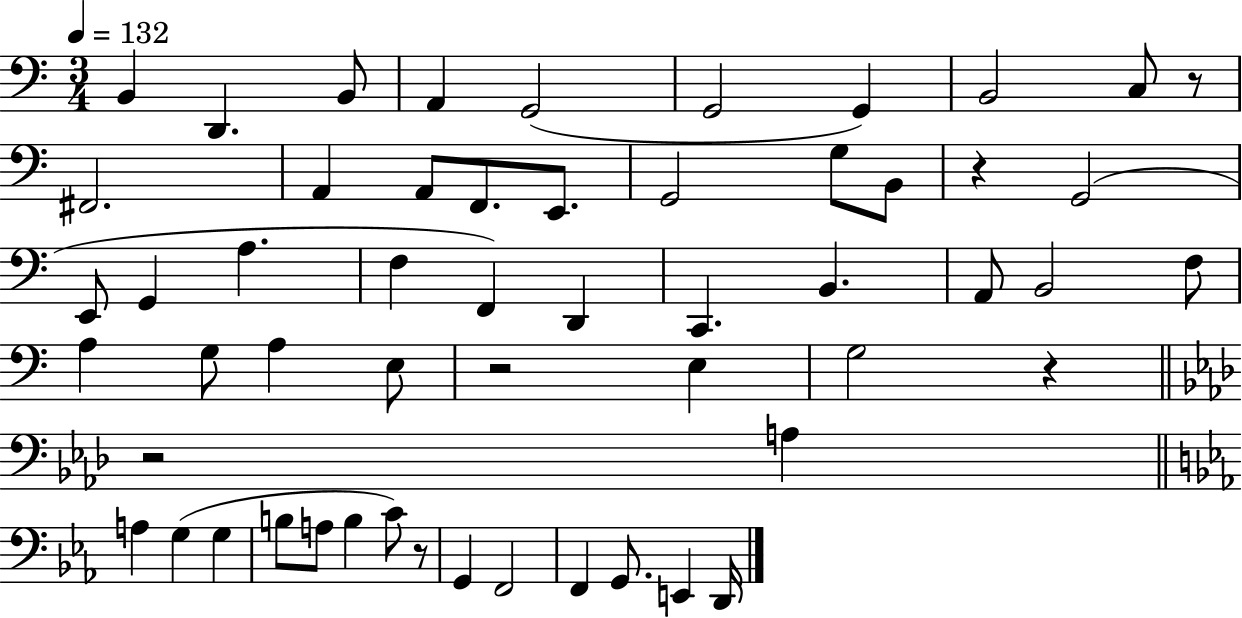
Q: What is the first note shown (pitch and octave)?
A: B2